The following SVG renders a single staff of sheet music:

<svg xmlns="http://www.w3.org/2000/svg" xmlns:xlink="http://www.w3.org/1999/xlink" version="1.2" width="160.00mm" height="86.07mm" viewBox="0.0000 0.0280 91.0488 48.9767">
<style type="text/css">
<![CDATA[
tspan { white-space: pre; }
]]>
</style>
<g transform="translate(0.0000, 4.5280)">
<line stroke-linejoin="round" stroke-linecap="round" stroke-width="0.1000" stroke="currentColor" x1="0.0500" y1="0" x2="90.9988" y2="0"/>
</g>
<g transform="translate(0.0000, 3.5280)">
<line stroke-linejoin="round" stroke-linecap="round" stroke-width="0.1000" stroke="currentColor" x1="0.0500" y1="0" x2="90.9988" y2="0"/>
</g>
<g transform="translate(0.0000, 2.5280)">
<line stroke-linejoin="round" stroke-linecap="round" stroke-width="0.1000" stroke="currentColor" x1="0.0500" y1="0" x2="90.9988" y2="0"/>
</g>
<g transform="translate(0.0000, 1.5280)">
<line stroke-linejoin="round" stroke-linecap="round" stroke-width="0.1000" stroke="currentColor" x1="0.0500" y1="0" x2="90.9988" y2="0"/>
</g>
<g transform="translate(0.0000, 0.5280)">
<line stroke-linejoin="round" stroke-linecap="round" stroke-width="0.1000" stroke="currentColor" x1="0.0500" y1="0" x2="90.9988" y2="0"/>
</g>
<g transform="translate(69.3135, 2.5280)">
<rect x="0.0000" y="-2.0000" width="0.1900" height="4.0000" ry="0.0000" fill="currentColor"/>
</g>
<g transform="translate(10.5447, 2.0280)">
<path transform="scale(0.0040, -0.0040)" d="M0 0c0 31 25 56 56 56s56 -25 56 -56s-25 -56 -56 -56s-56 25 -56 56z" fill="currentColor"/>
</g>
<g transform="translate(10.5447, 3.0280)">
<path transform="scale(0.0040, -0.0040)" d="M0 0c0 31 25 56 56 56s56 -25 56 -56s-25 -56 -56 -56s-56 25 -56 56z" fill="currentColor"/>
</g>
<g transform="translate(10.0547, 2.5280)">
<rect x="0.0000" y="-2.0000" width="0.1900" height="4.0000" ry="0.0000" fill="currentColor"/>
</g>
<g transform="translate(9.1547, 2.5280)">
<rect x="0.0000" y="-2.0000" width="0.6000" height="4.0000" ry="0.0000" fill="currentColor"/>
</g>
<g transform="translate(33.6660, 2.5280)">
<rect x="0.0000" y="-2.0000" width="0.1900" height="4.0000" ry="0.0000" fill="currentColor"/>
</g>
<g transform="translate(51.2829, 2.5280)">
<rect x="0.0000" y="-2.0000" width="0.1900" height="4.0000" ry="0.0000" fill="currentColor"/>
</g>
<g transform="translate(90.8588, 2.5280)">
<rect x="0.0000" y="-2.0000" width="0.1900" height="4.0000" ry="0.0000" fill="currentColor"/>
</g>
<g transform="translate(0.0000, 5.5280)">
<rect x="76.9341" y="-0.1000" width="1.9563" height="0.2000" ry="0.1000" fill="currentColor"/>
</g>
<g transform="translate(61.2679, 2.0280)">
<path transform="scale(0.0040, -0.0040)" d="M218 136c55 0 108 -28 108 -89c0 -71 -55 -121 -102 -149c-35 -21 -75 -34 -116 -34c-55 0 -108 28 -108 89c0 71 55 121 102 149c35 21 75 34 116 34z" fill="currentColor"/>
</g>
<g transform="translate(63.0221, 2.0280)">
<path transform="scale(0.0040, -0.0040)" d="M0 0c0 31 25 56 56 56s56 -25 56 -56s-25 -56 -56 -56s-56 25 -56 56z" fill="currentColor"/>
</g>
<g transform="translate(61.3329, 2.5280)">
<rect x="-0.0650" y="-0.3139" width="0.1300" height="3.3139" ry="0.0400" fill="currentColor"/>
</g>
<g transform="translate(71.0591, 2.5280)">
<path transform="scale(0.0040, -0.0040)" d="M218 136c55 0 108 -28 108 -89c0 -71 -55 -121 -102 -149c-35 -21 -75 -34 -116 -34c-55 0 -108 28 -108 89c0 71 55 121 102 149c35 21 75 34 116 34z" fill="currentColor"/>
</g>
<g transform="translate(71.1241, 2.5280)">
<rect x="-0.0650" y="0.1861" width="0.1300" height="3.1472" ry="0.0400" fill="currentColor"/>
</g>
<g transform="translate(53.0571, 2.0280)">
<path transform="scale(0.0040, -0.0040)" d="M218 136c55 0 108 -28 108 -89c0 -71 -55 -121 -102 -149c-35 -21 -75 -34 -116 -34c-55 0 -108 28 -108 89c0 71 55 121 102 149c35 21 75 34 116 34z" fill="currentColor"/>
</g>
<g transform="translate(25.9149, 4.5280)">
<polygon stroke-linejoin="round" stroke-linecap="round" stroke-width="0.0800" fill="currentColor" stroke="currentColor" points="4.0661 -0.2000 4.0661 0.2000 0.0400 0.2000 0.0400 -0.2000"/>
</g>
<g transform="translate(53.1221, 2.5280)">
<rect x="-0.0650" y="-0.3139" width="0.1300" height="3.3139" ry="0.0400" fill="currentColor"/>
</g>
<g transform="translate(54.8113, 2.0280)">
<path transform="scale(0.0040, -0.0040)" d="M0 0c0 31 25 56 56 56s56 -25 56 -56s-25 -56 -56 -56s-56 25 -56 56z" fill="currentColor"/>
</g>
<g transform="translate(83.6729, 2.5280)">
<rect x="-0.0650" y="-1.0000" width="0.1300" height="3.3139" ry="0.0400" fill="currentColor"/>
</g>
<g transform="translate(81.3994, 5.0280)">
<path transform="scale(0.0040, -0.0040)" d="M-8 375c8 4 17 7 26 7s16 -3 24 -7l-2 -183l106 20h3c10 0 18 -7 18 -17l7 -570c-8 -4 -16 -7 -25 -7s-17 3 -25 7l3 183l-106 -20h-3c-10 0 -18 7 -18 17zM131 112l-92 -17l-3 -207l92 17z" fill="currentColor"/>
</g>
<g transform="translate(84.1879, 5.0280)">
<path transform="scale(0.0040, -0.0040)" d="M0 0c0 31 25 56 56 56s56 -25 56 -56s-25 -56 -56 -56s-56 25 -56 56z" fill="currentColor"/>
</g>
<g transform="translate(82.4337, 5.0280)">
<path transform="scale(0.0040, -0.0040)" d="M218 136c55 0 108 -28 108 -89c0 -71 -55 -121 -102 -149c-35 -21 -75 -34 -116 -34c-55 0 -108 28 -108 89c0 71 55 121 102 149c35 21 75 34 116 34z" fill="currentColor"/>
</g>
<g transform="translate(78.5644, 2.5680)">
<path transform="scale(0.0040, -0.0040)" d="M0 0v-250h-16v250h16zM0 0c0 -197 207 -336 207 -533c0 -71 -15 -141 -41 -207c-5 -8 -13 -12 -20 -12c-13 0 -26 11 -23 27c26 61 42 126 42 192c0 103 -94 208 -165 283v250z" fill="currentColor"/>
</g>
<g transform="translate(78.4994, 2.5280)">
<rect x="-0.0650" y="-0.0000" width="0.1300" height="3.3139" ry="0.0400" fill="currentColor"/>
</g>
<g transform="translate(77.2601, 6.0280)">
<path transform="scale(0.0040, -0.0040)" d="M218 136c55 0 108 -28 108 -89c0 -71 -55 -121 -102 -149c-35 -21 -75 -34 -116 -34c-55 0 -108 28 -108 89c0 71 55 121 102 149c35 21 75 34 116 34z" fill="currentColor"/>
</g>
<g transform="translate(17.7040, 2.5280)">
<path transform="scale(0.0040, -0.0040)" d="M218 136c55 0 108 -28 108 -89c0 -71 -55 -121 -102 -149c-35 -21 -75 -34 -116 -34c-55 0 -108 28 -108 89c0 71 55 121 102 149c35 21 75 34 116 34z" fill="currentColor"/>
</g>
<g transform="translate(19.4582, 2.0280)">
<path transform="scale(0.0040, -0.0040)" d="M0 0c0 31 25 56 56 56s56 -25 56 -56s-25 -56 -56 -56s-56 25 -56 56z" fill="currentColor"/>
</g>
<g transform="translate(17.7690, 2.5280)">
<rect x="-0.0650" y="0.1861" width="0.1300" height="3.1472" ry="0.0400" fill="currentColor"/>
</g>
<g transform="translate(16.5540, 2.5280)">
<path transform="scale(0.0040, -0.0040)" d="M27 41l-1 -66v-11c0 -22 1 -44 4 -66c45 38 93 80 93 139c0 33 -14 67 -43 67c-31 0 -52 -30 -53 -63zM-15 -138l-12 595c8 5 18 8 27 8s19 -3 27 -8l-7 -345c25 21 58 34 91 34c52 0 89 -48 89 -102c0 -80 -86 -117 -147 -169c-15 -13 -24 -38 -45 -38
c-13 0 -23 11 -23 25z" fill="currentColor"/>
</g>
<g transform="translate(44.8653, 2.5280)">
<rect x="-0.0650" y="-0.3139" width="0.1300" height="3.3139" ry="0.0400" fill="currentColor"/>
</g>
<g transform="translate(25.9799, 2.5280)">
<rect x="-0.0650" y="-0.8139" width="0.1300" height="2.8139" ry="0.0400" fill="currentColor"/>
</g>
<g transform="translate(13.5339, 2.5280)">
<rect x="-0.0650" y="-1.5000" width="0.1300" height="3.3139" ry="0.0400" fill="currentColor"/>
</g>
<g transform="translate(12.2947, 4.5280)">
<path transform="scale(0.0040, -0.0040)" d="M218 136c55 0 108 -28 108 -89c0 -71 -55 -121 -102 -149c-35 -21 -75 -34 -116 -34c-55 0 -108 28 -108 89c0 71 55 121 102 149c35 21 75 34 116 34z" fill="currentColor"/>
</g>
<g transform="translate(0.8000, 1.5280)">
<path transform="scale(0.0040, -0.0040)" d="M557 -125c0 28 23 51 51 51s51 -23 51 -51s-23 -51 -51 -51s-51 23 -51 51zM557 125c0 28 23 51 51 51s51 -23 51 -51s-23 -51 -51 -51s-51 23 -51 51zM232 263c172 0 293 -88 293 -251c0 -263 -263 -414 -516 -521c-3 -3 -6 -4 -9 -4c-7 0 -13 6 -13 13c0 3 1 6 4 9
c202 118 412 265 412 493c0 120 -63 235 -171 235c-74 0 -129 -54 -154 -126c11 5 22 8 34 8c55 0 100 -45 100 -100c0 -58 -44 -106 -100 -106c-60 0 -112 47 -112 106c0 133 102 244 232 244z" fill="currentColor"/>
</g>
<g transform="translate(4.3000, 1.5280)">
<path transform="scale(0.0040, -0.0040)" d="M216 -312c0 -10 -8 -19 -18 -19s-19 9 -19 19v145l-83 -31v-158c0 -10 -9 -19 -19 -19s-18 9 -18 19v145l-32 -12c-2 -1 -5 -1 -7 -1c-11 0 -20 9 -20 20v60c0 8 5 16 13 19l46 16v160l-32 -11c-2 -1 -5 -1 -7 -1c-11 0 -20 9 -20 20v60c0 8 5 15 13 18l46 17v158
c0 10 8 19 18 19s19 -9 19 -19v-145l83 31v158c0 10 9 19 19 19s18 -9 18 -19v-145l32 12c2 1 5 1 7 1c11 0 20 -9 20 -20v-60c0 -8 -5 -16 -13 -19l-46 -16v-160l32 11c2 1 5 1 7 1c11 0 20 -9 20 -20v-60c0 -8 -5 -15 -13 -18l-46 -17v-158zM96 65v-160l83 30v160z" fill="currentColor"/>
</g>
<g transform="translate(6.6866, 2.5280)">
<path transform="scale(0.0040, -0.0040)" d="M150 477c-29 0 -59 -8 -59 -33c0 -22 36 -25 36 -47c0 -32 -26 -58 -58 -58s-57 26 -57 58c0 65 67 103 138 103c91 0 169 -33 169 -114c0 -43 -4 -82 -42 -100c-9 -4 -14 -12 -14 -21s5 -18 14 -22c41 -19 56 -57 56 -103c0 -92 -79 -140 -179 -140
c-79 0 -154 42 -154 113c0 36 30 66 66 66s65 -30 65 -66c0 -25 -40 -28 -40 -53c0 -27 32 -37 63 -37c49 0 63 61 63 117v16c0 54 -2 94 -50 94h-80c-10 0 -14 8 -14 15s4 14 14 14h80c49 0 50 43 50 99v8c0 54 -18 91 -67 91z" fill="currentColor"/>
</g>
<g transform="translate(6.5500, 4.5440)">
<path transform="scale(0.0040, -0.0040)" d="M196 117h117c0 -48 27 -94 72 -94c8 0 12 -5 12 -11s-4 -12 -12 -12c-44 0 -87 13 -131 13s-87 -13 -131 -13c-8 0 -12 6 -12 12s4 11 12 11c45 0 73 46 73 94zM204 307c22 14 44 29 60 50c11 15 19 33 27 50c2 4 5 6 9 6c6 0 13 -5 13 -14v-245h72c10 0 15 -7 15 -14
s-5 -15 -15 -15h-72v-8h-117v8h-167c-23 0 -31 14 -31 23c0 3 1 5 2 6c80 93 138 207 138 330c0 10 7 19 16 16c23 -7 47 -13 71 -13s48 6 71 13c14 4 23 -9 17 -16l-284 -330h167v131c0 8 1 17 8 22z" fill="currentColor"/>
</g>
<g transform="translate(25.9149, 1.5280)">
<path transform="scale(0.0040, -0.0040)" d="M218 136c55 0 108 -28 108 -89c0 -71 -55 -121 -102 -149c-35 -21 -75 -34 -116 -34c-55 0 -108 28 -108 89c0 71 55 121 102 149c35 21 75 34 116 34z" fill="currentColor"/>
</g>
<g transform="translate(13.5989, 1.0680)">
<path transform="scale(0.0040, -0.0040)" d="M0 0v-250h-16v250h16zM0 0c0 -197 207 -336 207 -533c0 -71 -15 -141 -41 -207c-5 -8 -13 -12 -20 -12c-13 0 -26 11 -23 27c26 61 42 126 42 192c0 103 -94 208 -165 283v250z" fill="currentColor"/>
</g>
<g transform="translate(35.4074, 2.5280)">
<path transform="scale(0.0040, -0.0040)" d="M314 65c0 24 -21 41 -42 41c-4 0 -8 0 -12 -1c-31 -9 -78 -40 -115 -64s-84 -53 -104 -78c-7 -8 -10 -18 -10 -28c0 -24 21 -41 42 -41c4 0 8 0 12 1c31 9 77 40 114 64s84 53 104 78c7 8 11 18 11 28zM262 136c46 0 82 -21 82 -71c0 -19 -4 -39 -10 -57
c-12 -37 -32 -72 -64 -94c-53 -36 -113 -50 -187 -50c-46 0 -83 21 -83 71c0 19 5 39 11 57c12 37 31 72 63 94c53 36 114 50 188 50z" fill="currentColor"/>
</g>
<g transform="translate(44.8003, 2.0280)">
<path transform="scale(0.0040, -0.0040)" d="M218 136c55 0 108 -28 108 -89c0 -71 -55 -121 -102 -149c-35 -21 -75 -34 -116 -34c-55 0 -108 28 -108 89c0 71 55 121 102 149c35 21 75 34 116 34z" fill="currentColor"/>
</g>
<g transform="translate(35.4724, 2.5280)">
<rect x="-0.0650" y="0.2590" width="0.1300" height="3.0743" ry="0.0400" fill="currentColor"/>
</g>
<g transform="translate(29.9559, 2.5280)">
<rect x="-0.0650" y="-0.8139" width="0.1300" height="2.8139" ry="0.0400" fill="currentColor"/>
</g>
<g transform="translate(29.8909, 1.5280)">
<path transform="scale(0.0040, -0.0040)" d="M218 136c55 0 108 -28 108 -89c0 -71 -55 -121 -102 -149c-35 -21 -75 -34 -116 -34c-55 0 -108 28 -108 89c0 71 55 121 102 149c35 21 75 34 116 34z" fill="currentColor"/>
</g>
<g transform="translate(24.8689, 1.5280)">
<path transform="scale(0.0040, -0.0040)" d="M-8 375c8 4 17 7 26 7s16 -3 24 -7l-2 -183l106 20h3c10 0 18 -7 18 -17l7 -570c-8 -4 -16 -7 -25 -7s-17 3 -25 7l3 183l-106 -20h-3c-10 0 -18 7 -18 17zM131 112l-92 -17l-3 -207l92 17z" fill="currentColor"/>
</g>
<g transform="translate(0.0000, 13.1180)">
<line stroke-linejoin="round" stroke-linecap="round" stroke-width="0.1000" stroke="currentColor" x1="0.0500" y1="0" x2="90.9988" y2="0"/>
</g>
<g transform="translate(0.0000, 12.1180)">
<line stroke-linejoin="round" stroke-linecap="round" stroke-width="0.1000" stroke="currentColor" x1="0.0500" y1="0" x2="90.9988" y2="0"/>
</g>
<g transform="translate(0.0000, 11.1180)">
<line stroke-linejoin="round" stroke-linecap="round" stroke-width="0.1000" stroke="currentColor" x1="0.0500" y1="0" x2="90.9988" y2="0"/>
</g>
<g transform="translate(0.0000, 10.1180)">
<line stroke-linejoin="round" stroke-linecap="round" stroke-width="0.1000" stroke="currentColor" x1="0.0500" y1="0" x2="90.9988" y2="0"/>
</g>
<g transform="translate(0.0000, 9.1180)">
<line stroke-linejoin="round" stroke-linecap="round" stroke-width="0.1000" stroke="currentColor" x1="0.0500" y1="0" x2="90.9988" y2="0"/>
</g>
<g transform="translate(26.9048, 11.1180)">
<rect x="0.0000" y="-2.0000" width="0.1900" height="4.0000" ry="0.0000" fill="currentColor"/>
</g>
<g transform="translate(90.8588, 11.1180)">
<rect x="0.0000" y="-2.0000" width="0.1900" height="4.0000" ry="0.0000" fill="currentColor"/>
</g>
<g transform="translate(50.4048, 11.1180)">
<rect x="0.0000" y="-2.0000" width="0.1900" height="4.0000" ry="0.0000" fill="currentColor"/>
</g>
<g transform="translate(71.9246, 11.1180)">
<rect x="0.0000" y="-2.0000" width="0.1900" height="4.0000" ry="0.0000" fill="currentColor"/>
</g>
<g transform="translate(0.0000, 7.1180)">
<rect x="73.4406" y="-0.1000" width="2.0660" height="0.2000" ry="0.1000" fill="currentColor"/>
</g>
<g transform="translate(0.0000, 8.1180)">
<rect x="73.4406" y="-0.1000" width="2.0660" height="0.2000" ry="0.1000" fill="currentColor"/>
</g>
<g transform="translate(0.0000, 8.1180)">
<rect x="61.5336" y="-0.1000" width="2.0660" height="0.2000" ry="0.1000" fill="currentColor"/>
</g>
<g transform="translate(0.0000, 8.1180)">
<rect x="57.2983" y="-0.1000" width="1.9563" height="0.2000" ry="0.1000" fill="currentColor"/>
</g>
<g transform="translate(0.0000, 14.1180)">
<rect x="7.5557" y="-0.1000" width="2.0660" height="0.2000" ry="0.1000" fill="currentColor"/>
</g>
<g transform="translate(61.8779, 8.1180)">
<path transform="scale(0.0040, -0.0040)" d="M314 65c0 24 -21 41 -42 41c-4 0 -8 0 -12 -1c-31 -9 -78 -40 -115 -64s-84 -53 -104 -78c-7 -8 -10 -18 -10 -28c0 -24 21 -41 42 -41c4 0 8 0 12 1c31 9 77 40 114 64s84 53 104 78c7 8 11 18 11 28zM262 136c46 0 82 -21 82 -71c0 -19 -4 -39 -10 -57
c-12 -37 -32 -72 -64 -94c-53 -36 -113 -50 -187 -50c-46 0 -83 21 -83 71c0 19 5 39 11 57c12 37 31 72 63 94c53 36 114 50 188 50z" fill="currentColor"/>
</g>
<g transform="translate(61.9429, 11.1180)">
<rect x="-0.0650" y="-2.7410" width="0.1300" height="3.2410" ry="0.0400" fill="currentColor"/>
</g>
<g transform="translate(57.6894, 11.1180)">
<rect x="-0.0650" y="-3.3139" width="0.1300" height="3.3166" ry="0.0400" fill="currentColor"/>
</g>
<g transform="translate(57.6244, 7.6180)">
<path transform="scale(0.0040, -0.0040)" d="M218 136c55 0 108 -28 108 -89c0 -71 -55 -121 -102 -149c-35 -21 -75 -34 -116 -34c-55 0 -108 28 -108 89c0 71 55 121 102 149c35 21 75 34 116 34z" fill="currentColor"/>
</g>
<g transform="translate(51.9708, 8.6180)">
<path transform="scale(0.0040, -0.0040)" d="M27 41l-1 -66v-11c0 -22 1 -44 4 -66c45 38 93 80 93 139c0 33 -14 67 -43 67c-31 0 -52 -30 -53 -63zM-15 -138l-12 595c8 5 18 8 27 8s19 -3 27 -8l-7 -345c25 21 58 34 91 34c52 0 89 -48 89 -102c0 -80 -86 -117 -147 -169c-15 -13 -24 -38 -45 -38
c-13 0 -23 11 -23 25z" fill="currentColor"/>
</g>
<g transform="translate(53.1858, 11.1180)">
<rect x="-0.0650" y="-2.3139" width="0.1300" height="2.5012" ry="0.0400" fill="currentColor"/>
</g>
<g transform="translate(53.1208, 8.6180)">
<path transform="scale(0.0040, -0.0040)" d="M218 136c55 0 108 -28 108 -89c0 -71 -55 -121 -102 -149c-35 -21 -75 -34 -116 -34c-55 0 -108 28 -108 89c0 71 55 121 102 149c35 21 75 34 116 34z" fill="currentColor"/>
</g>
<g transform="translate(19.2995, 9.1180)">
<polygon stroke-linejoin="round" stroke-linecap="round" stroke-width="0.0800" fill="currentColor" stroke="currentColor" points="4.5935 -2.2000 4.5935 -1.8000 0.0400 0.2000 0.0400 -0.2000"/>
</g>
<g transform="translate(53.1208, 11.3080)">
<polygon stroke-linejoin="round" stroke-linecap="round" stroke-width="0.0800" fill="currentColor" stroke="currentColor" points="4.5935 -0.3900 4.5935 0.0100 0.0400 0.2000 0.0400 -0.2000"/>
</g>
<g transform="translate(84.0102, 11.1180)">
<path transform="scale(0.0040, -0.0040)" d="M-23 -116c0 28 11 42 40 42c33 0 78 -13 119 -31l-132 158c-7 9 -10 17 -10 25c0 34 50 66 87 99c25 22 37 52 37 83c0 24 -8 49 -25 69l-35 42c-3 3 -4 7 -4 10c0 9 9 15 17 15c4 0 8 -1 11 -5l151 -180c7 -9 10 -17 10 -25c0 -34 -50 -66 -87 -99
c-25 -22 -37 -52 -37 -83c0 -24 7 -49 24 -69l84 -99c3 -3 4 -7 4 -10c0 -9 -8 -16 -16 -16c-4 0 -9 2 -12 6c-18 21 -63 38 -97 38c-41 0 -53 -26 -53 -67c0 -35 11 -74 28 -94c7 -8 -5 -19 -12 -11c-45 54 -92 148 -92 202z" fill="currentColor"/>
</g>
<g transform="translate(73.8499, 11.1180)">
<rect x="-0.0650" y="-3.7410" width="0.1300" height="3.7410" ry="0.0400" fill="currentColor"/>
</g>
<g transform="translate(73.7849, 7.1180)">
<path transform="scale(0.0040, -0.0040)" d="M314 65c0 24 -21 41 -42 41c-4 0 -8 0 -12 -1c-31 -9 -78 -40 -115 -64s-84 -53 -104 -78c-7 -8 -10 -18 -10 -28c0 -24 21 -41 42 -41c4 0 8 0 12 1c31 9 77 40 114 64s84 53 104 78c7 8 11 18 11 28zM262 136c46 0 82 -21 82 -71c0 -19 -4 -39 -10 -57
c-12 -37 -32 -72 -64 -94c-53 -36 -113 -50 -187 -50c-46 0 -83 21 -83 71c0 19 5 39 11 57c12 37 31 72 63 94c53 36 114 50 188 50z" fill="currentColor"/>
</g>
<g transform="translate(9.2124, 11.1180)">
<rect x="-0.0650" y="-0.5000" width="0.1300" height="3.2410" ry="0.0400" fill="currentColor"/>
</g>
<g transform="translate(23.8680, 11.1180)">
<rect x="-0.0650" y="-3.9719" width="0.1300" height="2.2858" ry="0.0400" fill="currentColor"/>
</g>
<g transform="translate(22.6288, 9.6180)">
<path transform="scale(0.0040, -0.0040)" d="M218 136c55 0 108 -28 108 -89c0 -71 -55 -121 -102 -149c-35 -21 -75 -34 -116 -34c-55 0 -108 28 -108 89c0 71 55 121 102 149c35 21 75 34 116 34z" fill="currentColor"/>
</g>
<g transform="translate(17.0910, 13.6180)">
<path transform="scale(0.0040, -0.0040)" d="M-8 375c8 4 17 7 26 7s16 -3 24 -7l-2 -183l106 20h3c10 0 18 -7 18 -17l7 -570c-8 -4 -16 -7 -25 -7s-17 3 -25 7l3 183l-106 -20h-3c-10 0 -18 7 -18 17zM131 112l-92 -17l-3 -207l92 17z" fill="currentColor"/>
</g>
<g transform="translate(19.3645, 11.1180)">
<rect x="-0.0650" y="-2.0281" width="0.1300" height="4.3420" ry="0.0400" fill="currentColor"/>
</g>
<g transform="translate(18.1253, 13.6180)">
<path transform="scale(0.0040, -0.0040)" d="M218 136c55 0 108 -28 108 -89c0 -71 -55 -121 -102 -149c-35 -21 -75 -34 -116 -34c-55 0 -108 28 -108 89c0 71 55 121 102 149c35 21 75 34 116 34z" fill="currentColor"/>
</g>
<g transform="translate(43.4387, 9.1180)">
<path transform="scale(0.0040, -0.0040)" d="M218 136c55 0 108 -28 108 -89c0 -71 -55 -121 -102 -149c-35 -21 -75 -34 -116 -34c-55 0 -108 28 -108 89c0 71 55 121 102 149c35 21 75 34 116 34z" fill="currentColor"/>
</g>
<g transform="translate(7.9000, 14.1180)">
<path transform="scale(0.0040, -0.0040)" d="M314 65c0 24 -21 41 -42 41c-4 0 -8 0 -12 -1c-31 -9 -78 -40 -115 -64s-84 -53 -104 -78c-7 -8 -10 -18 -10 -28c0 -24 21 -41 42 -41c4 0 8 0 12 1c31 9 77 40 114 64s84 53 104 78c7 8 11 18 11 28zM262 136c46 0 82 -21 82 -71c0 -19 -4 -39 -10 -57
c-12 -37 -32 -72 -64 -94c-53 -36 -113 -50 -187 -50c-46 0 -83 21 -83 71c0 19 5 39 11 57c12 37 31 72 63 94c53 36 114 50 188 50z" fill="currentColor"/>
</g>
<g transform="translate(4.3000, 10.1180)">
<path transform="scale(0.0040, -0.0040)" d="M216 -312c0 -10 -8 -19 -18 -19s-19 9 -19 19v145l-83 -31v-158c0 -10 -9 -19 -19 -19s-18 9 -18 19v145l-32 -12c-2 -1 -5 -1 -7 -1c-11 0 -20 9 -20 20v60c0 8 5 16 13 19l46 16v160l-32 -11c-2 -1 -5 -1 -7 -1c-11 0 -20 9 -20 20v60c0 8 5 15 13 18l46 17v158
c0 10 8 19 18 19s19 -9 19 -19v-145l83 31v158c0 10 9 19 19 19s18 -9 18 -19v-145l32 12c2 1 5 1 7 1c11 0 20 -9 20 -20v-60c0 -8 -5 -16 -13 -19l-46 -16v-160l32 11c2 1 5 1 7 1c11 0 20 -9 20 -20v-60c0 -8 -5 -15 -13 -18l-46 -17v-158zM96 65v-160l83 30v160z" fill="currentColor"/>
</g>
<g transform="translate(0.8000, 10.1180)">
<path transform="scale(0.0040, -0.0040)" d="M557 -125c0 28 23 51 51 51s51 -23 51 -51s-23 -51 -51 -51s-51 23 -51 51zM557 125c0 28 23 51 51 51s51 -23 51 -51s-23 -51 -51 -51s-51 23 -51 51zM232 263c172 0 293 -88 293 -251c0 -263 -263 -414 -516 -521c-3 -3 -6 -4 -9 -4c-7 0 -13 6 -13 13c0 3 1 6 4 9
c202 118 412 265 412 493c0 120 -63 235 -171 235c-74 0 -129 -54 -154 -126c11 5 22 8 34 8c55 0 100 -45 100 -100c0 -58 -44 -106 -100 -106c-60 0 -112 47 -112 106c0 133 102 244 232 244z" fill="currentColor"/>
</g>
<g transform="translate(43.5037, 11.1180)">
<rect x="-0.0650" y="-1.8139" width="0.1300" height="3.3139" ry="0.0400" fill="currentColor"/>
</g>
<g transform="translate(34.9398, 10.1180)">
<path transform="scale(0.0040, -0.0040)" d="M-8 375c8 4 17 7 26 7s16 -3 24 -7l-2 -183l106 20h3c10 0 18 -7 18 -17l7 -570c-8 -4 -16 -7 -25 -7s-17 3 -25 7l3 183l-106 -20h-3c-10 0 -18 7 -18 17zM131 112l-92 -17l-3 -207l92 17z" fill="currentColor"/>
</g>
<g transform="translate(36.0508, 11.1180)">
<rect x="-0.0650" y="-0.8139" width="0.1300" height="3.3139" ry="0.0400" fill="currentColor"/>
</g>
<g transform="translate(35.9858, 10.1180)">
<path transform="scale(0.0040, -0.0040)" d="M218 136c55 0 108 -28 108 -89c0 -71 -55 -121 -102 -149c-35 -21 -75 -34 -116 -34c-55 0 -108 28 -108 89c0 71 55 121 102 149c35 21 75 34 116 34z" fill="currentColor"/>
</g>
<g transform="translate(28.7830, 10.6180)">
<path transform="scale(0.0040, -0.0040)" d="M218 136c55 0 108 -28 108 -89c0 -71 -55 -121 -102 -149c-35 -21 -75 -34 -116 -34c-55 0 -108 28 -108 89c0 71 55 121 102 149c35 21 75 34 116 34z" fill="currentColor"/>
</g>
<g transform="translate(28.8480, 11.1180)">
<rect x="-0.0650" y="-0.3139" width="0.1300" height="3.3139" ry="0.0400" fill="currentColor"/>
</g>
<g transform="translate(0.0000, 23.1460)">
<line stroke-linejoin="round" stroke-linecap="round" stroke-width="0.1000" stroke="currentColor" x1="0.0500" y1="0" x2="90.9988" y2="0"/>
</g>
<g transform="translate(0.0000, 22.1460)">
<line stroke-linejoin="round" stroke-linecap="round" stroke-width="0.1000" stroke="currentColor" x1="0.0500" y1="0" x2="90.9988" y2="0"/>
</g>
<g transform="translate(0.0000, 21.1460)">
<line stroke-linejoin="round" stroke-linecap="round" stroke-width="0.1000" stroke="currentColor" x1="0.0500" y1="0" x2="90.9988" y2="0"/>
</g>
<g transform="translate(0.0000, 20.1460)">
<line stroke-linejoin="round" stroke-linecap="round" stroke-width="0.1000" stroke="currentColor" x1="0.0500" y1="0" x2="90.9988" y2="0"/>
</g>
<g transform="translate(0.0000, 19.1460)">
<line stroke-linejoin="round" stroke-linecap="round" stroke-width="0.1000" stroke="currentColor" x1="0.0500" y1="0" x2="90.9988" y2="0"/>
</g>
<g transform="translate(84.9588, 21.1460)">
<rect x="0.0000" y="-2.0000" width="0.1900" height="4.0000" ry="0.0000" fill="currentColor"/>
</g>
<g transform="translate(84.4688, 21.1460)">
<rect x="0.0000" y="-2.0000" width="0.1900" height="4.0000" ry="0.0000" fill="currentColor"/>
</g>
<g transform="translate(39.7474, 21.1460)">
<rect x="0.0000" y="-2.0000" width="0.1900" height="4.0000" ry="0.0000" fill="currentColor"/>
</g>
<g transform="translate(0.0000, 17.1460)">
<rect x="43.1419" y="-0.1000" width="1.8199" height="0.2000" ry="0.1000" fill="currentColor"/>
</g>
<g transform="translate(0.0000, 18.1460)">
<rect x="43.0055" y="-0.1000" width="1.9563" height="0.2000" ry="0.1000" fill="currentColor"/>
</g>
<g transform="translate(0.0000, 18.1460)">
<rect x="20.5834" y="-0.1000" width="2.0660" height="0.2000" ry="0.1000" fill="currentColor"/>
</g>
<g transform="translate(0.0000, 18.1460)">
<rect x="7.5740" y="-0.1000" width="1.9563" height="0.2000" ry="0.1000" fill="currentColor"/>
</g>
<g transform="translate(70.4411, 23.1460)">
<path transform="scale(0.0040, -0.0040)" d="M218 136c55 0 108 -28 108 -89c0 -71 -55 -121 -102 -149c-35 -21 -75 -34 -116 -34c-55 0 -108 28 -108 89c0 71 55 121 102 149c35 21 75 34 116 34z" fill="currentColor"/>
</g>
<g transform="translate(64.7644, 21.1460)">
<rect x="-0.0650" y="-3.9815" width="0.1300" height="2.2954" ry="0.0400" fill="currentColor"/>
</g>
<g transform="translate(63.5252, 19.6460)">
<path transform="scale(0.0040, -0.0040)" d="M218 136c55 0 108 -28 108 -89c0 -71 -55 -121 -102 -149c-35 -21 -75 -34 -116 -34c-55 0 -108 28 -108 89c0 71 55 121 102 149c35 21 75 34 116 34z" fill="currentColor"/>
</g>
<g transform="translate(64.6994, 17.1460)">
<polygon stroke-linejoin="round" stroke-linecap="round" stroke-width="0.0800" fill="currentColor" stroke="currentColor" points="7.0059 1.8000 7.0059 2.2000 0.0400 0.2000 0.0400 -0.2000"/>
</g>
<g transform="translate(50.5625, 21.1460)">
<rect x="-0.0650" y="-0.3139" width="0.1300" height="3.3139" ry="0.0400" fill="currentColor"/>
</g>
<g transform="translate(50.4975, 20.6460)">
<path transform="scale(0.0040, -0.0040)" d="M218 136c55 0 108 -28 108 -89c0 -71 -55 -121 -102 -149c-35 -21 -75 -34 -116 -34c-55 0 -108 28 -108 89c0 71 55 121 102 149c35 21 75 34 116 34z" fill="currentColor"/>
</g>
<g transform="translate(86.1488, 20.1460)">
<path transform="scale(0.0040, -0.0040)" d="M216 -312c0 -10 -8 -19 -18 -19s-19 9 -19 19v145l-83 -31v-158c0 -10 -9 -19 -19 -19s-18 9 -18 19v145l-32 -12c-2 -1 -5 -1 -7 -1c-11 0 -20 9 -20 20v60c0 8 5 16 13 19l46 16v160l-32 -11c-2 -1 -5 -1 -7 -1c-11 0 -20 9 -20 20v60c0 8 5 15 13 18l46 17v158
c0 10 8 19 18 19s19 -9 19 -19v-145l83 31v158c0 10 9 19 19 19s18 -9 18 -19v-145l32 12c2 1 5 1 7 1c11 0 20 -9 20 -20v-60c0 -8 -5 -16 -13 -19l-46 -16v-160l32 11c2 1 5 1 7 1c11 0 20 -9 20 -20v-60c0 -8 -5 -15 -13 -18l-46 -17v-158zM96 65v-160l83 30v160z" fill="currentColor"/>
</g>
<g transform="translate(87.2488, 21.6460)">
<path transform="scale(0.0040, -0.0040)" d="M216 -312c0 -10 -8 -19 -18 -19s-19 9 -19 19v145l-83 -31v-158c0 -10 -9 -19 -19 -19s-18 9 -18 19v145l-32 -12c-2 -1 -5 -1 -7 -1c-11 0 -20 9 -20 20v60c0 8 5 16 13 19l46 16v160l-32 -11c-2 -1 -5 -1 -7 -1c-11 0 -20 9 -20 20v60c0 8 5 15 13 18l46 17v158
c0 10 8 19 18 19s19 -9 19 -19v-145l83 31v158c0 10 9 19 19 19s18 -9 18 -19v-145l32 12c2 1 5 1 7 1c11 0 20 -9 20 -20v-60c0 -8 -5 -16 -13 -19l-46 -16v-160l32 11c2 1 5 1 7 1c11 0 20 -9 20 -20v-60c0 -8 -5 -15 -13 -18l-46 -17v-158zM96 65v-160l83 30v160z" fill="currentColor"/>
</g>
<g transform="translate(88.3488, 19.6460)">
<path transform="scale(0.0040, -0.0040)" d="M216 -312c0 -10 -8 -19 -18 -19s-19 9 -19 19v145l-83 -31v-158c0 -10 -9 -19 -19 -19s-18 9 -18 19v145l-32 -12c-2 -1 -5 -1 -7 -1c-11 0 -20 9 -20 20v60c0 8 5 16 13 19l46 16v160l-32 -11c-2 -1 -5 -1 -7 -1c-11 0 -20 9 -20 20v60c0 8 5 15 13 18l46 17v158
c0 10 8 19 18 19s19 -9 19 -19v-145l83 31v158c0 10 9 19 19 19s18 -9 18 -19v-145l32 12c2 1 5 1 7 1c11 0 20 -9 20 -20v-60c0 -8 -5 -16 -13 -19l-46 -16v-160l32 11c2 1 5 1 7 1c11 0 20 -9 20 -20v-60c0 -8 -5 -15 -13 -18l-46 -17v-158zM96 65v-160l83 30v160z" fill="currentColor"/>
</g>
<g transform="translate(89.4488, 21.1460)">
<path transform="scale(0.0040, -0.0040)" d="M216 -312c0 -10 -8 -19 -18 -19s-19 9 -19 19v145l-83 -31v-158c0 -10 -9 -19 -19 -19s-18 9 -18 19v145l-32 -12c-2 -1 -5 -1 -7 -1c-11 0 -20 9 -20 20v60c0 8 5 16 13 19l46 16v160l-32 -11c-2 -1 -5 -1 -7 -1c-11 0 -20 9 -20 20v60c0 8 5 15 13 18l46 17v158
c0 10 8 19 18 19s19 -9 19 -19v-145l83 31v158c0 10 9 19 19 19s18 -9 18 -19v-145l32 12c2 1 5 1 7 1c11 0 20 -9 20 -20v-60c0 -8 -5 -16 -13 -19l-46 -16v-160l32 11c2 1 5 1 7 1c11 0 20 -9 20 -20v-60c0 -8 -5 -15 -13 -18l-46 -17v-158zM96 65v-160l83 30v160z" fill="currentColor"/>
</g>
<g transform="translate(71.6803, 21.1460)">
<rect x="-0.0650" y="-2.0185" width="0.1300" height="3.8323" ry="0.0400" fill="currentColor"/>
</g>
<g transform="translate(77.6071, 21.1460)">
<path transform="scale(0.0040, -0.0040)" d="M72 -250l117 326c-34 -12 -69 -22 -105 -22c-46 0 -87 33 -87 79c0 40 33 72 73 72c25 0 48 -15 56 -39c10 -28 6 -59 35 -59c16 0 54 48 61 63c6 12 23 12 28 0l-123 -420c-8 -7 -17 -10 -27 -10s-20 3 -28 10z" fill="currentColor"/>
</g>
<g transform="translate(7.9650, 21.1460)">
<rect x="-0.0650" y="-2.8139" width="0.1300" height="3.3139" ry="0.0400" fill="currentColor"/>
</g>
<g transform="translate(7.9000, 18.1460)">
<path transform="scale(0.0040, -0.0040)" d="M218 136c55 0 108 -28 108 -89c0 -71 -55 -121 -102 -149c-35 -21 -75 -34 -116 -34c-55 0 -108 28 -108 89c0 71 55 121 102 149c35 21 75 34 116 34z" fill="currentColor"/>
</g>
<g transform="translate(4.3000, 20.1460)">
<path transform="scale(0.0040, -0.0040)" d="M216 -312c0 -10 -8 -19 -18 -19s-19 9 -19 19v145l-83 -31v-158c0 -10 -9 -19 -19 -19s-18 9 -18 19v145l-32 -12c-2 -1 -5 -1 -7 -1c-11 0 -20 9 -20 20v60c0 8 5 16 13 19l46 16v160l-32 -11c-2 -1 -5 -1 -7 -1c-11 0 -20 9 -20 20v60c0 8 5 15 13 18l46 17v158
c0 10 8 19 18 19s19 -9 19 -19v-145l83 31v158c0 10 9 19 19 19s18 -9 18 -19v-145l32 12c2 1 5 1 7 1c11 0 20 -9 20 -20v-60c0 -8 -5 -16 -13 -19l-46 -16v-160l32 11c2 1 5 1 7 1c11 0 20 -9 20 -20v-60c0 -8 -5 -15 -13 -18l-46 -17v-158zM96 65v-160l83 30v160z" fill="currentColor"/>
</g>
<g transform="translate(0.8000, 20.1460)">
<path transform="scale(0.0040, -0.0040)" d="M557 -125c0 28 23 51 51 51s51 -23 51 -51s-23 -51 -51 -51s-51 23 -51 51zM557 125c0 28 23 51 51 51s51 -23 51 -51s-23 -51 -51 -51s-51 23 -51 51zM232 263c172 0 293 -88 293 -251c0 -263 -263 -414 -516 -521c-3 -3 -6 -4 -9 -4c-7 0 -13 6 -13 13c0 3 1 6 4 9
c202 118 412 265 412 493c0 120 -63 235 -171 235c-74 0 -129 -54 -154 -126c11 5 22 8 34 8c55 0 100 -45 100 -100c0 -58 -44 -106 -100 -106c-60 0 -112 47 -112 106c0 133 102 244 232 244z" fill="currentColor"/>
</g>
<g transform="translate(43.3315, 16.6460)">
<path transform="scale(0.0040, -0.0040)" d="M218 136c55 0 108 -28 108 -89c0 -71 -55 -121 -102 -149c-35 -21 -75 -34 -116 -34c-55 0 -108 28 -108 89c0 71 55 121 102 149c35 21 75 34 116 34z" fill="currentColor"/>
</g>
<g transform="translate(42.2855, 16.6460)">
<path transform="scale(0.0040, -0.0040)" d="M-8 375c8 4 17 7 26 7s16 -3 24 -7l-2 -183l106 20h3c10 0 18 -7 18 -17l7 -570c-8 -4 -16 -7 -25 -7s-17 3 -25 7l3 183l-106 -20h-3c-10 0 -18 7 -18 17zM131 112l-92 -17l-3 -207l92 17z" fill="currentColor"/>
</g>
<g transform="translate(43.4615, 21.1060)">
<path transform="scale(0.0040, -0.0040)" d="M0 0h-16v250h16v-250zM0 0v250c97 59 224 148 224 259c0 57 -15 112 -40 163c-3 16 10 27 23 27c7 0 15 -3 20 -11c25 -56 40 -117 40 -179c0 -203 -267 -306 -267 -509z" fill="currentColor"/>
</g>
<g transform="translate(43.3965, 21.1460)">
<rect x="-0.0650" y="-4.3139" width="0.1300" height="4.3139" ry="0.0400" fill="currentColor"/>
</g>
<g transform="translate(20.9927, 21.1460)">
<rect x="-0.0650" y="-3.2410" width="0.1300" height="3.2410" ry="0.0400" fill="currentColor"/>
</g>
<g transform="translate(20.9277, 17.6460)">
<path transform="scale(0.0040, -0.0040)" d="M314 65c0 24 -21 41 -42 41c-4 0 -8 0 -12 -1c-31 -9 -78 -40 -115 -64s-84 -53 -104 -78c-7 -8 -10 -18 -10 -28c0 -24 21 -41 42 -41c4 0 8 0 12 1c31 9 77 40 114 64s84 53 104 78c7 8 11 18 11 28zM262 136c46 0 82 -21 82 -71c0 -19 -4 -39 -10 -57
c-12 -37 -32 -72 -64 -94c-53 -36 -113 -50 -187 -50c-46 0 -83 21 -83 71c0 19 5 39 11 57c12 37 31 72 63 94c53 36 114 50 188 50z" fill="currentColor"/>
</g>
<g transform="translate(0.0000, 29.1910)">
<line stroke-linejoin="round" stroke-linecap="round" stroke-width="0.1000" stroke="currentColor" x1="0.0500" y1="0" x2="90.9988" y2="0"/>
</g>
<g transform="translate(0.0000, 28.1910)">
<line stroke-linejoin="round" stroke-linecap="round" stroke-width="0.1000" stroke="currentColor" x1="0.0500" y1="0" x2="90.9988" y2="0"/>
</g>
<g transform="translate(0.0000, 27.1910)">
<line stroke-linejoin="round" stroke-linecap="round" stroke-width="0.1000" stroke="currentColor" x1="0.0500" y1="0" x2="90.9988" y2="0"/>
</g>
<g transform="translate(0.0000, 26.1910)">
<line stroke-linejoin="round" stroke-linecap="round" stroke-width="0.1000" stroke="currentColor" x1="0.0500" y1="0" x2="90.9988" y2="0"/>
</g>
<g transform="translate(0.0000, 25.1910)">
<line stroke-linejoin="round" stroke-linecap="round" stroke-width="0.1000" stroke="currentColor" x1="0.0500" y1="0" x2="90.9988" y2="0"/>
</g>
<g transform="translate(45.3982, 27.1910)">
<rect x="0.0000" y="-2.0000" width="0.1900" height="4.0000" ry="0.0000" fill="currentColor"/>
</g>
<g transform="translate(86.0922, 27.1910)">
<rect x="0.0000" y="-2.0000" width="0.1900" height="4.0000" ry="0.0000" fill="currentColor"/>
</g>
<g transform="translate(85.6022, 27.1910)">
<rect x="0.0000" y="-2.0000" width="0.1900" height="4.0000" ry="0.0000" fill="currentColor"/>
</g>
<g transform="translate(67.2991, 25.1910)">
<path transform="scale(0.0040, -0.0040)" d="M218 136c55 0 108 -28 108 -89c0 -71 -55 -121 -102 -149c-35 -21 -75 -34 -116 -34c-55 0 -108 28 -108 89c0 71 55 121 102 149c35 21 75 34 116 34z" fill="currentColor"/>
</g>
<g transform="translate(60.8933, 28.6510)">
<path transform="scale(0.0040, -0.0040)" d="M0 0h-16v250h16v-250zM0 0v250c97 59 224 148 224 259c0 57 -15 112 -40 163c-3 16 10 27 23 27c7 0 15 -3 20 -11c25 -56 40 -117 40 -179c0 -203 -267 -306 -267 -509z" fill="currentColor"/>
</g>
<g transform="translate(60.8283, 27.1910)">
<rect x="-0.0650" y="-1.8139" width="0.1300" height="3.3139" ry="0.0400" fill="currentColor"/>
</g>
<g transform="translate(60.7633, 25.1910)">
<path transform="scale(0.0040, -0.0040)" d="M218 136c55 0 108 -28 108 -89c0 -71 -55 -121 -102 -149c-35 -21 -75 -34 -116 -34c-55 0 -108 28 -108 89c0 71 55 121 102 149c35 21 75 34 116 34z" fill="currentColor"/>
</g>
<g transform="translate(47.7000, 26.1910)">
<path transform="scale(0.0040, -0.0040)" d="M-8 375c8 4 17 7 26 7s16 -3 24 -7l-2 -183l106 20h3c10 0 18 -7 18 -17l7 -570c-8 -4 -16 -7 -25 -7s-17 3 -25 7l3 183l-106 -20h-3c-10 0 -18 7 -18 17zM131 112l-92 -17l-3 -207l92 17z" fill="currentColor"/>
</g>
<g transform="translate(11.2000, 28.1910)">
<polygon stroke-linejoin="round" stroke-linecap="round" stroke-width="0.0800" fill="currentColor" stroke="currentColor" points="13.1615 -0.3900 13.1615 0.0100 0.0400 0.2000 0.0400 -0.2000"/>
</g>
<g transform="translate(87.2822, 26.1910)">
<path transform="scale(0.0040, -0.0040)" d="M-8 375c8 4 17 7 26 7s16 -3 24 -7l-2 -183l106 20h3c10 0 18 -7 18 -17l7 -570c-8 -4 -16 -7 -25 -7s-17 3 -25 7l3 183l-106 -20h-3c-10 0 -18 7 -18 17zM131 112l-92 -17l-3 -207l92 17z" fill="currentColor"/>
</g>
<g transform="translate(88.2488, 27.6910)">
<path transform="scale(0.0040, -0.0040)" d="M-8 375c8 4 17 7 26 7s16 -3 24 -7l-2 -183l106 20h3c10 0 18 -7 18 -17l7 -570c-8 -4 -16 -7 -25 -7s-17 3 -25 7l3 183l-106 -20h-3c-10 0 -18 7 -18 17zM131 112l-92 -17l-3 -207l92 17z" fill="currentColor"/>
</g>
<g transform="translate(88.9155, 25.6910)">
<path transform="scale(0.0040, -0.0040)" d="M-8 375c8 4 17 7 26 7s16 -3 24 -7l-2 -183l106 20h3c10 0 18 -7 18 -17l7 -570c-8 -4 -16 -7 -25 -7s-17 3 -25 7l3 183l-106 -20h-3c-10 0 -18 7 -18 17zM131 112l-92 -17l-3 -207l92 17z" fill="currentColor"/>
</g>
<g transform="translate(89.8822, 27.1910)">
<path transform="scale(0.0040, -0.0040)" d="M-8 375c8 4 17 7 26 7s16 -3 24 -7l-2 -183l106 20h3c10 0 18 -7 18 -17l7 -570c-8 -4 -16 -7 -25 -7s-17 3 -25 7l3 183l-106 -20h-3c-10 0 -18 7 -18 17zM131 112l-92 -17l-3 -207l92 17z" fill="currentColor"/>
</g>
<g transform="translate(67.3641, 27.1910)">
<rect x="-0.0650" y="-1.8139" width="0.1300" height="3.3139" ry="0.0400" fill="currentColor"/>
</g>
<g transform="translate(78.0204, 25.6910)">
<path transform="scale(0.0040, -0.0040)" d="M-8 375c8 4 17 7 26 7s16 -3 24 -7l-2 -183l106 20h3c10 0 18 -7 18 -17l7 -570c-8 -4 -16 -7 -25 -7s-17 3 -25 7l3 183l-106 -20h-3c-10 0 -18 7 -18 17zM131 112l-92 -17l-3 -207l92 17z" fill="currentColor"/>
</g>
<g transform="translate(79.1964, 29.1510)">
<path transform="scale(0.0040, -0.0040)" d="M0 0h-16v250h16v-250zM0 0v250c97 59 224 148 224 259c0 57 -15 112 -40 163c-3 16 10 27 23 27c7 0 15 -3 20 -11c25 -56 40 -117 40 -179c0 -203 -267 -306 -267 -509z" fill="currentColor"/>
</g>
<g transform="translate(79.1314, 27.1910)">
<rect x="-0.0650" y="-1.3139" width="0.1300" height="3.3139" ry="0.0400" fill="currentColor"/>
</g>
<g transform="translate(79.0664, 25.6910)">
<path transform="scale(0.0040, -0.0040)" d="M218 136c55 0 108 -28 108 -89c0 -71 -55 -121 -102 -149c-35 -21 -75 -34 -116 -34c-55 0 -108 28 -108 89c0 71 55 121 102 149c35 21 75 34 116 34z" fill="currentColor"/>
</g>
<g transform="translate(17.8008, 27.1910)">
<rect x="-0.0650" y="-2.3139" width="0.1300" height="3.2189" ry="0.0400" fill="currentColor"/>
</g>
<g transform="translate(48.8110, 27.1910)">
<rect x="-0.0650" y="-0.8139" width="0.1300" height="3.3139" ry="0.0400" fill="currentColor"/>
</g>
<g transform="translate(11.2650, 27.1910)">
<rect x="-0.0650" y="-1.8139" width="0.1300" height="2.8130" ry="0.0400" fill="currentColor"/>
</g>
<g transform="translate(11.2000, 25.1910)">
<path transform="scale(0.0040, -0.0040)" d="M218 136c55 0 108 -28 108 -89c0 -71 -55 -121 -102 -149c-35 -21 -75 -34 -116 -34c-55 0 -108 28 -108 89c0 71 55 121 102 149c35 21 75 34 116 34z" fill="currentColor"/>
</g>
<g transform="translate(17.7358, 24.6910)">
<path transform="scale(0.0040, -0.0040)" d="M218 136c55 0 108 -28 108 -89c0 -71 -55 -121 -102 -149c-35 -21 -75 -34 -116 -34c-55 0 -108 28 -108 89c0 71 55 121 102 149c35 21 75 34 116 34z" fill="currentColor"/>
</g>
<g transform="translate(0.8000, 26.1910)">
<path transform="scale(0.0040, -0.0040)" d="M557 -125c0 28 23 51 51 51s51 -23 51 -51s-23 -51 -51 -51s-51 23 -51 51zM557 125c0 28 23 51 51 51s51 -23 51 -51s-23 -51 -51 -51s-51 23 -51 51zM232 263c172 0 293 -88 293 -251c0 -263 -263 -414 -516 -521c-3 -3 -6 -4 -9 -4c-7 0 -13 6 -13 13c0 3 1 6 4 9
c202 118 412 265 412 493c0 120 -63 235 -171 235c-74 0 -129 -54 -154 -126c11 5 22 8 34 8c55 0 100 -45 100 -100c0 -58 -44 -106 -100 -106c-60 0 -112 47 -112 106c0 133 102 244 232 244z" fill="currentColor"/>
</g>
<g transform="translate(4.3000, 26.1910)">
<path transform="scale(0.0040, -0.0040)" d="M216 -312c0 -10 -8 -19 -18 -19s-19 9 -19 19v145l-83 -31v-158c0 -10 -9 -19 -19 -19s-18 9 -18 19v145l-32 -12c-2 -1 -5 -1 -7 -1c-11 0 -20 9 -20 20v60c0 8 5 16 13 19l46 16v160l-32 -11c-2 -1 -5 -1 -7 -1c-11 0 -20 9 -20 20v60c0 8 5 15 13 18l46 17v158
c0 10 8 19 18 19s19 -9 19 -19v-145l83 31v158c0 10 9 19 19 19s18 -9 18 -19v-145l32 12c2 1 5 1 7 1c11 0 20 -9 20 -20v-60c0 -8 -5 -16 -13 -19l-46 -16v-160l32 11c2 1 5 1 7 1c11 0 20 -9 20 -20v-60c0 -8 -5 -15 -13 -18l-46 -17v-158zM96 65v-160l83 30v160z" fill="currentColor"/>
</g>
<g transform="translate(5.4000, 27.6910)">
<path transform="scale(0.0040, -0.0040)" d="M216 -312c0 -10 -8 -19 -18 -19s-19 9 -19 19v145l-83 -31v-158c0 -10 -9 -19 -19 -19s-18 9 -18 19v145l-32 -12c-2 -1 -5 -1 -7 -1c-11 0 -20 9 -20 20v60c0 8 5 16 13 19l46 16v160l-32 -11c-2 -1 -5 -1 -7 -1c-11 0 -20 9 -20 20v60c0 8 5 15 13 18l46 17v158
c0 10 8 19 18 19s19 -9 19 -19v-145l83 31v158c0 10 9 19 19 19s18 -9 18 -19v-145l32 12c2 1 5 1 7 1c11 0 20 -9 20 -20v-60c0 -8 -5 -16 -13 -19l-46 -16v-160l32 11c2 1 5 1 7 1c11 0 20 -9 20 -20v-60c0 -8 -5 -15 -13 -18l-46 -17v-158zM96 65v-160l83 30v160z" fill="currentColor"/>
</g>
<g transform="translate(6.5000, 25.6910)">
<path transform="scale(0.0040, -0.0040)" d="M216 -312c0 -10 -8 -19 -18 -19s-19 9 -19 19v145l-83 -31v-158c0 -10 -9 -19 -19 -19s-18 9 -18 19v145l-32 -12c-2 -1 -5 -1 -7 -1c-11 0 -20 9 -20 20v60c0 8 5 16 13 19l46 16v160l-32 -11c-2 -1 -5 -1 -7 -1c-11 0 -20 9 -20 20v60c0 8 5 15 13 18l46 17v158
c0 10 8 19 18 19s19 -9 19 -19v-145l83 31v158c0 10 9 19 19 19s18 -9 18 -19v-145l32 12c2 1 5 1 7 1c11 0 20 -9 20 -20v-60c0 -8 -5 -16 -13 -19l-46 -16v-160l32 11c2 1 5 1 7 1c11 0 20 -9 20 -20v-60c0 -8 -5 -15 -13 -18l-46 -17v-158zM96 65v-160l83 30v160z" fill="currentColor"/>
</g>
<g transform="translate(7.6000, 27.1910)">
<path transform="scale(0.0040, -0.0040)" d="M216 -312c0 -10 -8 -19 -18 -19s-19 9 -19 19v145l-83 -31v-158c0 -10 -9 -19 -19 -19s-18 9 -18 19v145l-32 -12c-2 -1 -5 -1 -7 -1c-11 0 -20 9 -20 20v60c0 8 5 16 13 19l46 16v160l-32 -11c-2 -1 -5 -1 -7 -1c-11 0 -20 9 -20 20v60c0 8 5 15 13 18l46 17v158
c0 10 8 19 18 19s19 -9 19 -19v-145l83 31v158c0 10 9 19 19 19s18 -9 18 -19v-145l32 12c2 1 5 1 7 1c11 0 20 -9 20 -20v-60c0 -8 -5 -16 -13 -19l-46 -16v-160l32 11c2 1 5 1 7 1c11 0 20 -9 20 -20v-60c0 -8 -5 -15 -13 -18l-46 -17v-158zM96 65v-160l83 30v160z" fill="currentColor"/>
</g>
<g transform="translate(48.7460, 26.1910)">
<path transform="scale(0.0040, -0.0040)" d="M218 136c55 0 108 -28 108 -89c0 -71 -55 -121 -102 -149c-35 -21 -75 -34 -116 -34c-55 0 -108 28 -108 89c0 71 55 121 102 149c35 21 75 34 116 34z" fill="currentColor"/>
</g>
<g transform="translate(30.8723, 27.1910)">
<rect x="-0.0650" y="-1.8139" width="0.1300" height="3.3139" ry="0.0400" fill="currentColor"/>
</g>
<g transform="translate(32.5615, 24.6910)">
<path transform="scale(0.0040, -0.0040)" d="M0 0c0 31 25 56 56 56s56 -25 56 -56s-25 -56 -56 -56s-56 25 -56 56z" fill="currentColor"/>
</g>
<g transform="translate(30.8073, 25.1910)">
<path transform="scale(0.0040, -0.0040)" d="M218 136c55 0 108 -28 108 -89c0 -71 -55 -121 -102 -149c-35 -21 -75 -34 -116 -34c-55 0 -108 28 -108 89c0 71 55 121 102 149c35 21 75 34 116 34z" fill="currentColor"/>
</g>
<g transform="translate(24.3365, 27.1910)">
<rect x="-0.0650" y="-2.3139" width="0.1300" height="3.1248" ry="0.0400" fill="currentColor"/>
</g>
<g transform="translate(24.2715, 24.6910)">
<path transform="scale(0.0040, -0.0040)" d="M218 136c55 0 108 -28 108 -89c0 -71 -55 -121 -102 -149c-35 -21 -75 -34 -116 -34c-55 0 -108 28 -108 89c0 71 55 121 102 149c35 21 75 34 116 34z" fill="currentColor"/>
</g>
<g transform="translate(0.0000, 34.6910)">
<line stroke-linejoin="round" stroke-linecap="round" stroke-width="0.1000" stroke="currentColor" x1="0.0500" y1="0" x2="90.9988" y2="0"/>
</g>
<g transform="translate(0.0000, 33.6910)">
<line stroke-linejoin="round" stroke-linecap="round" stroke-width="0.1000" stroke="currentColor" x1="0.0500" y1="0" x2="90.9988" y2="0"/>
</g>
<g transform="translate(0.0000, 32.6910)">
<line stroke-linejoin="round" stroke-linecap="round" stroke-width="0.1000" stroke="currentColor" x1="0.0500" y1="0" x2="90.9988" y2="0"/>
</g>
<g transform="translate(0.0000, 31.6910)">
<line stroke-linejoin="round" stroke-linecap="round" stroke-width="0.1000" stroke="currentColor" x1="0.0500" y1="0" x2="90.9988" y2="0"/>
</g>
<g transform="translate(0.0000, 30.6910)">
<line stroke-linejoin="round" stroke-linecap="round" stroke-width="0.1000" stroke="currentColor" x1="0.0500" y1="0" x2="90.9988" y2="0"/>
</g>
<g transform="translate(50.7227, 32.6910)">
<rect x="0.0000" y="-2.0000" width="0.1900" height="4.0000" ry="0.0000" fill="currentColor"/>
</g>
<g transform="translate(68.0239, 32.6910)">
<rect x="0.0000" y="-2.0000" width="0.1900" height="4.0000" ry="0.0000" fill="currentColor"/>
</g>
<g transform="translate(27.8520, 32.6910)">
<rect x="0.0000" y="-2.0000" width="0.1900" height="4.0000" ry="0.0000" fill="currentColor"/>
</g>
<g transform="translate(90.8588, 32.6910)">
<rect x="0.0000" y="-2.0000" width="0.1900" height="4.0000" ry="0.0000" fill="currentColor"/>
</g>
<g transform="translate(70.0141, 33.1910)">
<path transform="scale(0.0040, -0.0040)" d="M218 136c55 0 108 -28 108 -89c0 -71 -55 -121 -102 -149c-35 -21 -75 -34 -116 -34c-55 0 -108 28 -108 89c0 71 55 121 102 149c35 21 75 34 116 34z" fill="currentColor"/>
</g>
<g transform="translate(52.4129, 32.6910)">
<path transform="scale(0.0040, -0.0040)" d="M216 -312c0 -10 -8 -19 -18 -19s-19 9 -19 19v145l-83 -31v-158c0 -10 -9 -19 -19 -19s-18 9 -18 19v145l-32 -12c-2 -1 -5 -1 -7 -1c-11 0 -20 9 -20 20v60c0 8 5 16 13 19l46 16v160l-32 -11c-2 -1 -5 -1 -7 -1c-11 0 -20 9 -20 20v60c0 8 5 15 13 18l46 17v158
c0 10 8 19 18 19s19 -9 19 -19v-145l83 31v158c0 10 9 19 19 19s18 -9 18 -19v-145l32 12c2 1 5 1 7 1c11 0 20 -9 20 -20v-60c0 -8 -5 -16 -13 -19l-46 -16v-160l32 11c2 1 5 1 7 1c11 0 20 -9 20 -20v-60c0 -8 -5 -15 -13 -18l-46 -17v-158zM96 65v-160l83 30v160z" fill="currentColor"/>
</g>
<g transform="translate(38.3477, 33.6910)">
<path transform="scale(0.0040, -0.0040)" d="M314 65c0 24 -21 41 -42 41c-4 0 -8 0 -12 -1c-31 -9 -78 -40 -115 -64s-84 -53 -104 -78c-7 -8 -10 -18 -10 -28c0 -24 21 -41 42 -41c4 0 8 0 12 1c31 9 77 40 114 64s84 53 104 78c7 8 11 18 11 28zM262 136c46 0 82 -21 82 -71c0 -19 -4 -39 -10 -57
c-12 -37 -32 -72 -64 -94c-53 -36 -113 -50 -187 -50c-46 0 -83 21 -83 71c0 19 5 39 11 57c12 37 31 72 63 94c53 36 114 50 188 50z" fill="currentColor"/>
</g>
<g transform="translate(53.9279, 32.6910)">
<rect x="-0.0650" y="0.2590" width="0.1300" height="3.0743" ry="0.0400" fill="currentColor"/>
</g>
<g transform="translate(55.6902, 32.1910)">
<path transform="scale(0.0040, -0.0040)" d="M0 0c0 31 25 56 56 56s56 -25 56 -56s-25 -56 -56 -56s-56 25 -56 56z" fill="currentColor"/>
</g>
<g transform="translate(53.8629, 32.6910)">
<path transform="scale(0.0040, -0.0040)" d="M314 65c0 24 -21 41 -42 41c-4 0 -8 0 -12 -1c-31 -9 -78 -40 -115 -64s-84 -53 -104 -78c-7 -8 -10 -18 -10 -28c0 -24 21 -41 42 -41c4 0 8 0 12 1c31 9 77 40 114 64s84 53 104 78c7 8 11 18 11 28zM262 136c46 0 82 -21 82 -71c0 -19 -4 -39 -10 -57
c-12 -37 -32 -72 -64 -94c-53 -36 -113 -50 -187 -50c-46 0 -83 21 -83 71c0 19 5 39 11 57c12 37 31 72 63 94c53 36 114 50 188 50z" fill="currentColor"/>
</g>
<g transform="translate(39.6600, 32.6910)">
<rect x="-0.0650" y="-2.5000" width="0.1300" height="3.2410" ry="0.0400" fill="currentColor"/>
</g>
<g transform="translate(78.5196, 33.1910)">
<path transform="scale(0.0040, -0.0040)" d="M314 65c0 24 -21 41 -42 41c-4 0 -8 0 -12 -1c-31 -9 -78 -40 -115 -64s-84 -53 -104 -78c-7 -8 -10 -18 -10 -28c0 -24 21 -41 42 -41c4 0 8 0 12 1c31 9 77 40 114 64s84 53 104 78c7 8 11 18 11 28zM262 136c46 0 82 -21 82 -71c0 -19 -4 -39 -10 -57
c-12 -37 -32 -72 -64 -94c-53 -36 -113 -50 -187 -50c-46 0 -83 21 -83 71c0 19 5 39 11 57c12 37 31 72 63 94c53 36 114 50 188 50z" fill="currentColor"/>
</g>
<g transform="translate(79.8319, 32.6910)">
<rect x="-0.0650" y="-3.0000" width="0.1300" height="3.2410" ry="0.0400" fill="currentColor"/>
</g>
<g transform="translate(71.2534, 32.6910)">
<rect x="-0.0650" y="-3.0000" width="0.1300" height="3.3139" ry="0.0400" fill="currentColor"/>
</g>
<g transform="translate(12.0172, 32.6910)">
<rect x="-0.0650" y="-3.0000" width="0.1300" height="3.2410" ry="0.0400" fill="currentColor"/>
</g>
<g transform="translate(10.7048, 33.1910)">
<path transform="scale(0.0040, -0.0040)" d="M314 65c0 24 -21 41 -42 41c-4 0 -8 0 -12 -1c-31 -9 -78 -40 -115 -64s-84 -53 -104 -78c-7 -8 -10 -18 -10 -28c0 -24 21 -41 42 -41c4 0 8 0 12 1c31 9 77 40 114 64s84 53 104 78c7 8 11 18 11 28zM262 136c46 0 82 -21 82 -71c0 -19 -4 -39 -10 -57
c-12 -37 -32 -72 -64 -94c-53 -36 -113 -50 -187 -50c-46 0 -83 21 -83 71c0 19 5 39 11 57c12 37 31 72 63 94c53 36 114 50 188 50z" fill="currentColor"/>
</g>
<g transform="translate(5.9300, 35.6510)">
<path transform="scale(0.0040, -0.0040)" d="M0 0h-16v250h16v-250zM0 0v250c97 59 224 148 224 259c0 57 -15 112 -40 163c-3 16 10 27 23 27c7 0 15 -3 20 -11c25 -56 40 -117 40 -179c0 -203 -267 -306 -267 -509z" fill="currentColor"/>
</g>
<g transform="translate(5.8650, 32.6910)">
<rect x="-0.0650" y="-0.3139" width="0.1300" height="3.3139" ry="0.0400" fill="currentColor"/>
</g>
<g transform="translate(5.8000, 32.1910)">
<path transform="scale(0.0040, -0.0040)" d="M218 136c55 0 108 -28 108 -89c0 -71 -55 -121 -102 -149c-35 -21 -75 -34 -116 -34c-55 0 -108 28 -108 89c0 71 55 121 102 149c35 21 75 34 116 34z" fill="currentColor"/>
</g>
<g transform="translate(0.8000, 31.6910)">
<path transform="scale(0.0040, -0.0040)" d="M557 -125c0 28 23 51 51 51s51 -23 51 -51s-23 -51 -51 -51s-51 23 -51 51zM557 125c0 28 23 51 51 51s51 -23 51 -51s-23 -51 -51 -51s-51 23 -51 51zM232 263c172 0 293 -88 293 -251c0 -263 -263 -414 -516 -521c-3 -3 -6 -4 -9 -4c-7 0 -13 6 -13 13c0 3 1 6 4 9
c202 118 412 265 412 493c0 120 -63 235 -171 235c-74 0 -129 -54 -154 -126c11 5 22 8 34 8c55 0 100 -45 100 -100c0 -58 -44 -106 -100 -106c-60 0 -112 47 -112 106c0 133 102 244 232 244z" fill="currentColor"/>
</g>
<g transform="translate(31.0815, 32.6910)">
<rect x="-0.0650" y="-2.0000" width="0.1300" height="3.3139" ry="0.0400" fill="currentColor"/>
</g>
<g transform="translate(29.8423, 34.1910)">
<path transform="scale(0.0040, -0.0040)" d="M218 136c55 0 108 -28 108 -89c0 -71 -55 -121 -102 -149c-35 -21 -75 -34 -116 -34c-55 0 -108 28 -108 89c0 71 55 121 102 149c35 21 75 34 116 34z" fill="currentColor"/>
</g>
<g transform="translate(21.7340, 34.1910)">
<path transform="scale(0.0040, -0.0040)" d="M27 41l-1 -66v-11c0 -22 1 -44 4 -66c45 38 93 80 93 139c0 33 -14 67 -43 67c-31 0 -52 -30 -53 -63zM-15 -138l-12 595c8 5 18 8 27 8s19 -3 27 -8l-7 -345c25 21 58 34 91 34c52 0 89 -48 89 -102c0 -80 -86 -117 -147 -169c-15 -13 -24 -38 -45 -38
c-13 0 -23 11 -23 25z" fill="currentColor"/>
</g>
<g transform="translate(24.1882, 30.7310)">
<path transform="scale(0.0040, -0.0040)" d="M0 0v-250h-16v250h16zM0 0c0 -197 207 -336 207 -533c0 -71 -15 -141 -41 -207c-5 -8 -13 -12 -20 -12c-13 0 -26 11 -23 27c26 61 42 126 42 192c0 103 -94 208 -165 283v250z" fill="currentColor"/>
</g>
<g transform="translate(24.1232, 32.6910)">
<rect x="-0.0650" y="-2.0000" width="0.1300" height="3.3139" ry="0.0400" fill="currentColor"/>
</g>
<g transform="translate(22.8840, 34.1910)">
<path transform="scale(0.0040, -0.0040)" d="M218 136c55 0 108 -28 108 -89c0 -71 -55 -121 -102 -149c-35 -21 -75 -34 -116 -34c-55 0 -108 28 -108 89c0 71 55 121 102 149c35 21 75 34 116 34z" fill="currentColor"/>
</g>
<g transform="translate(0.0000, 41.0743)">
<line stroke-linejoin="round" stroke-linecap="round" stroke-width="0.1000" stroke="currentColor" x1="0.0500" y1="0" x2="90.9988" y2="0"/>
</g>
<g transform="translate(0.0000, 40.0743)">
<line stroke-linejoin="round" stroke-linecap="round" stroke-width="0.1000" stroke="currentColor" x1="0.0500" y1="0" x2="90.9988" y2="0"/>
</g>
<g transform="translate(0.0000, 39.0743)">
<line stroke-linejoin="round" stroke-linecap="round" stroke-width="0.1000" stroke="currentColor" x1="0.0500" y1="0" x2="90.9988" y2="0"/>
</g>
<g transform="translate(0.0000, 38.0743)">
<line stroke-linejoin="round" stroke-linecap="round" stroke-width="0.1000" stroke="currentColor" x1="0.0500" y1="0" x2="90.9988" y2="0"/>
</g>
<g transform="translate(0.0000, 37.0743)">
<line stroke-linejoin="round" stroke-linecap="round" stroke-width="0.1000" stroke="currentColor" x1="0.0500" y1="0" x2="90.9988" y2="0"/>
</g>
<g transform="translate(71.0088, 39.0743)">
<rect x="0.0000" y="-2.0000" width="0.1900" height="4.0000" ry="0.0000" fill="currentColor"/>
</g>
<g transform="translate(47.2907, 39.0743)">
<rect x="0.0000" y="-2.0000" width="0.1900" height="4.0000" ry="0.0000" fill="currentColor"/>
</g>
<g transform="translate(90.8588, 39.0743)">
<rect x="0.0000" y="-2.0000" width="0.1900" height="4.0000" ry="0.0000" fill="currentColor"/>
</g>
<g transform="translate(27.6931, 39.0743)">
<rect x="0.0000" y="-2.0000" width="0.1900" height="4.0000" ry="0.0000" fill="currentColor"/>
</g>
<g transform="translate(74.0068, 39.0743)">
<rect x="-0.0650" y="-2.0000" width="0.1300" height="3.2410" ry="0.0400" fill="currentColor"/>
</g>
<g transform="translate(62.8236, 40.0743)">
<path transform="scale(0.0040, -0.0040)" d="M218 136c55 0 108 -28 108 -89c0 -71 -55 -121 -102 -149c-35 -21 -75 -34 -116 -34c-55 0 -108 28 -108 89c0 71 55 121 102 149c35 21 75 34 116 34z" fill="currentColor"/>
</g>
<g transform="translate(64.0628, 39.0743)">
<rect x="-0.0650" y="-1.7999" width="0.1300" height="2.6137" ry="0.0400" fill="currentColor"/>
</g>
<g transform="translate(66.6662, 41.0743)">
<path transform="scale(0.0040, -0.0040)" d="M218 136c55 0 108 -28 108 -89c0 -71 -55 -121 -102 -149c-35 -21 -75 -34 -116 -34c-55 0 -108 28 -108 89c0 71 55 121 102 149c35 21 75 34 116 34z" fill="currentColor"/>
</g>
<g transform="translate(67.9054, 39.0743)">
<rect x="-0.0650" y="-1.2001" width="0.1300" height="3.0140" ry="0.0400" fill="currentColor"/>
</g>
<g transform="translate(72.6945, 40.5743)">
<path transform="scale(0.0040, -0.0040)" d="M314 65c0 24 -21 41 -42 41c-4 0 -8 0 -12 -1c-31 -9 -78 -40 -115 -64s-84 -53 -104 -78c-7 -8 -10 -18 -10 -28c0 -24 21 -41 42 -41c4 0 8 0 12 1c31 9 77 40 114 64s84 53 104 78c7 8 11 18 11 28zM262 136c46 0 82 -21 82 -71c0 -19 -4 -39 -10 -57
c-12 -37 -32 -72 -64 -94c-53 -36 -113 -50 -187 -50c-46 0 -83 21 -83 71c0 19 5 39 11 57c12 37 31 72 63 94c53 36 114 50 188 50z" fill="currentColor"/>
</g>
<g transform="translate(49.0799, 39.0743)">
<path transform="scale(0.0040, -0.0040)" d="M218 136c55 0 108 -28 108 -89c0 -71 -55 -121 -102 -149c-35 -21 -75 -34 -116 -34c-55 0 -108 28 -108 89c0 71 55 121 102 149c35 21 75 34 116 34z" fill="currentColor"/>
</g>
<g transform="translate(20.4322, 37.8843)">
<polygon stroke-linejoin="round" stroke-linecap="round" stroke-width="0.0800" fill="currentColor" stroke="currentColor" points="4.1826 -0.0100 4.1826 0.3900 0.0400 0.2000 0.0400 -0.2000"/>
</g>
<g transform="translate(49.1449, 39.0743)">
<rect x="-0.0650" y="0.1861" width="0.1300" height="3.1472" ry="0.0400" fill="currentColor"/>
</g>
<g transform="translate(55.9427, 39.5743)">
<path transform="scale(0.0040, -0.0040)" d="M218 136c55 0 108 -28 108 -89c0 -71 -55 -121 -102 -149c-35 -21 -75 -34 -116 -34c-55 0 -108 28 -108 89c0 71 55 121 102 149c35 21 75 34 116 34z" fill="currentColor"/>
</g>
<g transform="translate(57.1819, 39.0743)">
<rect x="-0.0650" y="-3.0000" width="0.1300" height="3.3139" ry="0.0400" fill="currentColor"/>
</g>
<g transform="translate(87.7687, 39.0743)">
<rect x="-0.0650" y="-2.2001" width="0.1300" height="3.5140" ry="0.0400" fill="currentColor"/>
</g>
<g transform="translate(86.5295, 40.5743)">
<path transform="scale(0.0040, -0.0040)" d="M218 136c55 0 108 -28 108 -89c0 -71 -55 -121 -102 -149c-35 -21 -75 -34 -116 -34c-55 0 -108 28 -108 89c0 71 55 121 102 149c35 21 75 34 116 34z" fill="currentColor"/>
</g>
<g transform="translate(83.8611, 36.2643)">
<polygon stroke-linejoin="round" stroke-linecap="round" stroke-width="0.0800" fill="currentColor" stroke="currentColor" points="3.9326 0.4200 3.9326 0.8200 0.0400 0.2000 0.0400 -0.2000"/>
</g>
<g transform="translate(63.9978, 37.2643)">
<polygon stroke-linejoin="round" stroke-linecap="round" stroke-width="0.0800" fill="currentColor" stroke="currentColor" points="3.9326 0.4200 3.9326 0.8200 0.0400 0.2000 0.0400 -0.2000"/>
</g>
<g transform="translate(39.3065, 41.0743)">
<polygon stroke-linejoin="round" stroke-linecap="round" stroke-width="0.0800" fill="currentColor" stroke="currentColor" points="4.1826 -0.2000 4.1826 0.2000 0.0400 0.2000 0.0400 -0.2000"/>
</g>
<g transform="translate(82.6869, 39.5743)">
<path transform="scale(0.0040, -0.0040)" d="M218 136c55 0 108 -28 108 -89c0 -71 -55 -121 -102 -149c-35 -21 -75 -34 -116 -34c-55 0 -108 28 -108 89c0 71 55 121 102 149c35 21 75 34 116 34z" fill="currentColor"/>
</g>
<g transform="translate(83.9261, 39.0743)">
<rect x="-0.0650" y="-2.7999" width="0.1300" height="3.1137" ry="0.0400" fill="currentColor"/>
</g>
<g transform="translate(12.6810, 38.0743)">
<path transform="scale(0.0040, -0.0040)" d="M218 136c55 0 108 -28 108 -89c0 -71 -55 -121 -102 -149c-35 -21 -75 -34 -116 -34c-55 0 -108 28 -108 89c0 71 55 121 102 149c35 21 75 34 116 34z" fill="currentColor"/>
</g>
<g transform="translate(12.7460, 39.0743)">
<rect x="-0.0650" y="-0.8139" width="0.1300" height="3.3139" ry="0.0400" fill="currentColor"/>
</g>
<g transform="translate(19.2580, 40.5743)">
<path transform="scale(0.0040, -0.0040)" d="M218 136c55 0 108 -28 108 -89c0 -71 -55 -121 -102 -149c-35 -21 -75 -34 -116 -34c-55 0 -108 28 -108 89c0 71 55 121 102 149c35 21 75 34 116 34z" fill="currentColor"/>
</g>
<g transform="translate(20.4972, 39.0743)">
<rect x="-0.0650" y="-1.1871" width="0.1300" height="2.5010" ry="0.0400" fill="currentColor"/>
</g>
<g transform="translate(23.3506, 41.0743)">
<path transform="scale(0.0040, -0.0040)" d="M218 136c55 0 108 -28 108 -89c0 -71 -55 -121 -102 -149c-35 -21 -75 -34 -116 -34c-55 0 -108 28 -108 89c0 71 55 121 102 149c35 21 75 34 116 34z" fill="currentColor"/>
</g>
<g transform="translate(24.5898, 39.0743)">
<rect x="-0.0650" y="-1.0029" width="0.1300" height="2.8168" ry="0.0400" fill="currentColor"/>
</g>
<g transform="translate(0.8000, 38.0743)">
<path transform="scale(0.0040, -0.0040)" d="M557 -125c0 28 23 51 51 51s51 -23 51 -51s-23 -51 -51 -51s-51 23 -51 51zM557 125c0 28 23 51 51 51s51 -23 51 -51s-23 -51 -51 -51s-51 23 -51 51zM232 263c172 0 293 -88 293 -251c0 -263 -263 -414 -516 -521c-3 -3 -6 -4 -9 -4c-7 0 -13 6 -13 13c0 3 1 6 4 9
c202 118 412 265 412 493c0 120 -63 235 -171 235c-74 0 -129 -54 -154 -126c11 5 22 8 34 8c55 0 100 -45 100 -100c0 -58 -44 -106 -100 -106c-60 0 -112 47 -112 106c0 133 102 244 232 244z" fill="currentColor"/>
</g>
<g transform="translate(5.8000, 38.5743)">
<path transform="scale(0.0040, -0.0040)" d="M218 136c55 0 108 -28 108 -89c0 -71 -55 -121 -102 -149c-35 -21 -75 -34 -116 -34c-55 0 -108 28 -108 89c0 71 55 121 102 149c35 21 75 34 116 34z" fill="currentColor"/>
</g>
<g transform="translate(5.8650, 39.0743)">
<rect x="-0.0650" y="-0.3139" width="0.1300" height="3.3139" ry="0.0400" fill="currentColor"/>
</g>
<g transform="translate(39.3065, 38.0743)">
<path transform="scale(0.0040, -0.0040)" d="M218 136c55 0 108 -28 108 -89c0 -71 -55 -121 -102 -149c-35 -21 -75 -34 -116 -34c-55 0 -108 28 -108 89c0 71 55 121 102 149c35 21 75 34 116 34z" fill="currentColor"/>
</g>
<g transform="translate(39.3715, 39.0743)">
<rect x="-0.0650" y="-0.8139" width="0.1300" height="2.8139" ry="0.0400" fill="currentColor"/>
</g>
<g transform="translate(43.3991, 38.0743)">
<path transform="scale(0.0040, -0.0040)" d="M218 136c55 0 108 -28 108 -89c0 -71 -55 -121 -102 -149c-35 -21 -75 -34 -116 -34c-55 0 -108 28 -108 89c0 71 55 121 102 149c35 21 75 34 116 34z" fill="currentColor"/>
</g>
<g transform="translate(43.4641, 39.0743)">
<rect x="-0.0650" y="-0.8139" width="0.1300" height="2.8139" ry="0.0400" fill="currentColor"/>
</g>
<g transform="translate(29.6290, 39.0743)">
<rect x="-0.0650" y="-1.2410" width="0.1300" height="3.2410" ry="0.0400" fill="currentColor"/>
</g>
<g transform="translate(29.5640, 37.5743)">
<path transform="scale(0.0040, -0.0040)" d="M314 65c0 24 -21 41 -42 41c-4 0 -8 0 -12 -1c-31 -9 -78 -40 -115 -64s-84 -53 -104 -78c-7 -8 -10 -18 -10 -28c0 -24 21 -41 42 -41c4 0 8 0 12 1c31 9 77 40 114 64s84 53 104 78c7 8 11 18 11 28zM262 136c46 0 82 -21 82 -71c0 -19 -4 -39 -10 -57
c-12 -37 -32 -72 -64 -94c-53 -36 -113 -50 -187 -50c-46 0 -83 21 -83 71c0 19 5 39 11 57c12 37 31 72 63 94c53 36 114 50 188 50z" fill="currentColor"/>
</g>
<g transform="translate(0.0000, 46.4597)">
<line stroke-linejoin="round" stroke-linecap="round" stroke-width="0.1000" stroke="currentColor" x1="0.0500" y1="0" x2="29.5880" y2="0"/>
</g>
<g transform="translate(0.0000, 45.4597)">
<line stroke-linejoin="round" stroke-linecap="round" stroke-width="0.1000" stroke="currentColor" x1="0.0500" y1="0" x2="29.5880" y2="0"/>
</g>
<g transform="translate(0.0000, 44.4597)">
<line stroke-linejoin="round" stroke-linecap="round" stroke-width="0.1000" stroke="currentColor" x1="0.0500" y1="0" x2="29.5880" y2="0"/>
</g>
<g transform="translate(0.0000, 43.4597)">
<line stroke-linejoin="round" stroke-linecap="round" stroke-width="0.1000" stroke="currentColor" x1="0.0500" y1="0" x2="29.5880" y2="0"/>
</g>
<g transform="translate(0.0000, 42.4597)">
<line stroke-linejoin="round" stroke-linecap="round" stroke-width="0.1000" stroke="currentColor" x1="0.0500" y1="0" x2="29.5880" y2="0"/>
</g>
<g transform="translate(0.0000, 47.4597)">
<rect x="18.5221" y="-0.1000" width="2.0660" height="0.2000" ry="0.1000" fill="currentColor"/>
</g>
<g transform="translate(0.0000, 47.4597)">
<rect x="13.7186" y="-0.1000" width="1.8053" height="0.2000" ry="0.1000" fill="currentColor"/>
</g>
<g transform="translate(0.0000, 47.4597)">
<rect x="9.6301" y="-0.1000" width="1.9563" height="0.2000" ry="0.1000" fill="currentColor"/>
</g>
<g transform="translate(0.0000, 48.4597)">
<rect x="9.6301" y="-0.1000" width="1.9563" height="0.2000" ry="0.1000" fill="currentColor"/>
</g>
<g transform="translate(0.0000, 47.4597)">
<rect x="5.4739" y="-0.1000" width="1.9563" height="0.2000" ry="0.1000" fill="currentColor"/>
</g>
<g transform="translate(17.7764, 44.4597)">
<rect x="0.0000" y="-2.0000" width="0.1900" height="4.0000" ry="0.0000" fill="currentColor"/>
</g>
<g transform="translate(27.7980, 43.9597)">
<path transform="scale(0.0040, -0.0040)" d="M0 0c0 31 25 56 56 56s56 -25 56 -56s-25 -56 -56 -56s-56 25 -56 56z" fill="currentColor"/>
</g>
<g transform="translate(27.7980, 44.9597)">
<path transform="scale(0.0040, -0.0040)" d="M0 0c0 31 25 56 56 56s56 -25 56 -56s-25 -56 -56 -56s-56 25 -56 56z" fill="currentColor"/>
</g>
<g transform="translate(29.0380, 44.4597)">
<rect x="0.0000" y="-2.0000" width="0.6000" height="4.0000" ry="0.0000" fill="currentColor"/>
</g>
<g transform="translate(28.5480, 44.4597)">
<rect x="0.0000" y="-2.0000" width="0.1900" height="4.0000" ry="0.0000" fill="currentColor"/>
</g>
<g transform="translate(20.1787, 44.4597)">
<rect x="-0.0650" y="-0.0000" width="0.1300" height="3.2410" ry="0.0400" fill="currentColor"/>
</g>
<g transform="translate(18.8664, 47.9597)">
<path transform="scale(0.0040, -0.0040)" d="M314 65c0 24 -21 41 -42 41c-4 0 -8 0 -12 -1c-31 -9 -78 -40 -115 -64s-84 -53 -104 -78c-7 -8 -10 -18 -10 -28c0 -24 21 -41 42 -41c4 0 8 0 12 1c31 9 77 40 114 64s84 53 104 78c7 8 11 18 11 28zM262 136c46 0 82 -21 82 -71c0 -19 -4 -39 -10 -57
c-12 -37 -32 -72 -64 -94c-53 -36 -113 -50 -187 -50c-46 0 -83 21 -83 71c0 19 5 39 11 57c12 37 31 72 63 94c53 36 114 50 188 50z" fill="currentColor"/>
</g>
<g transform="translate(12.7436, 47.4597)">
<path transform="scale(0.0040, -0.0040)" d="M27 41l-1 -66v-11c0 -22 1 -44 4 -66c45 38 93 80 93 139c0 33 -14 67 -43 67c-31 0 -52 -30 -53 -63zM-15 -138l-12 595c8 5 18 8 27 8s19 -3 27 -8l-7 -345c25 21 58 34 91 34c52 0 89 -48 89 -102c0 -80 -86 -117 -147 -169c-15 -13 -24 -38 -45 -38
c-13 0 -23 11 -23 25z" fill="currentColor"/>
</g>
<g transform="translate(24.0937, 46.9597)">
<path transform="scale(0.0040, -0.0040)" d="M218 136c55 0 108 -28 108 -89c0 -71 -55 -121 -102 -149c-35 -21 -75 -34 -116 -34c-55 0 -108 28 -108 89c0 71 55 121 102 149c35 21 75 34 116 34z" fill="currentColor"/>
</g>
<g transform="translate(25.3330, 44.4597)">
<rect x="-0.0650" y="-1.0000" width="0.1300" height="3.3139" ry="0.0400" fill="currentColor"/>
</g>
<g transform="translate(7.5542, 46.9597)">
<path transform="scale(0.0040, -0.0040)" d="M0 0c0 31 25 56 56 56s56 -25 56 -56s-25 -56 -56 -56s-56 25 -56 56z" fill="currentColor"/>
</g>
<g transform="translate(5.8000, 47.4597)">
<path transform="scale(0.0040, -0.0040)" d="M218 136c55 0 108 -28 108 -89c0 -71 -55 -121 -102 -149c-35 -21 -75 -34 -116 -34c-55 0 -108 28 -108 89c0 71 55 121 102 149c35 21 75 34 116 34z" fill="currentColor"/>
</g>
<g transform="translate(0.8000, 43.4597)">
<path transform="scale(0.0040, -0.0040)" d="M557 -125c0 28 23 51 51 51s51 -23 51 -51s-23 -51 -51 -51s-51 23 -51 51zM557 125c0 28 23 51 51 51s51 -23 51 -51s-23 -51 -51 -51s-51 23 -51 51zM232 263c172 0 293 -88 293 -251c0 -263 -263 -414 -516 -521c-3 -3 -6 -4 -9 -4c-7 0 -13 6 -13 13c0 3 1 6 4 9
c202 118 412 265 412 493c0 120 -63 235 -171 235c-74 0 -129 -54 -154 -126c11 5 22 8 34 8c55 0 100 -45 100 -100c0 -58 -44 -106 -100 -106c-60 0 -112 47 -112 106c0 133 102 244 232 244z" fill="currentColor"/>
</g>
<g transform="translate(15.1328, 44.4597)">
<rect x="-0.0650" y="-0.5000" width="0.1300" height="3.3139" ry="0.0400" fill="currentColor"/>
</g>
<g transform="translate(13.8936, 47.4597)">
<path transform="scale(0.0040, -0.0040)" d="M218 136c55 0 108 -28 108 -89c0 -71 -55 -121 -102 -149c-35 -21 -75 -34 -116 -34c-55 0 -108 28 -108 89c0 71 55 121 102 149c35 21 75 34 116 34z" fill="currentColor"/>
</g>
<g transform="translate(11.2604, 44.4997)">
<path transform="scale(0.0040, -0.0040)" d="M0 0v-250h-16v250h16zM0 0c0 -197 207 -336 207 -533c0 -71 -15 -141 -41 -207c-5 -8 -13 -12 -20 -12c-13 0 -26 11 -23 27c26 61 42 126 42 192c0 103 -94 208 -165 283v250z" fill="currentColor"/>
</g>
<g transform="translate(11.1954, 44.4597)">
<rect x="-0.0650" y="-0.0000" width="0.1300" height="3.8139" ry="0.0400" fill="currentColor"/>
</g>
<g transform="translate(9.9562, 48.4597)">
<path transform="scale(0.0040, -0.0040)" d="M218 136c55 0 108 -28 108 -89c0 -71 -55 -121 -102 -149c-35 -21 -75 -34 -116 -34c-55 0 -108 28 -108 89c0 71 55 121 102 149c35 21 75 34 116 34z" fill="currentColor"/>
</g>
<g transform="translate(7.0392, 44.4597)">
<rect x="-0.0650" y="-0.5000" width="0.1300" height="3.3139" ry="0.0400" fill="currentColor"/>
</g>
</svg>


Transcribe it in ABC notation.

X:1
T:
M:3/4
L:1/8
K:G clef=bass
|: G,, _D,3 =F, =F, | D,4 E,2 | E,3 E,3 | D,2 D,, =F,,3 |
E,,4 =F,, G, | E,2 =F,2 A,2 | _B, D C4 | E4 z2 |
C2 D4 | =F E,2 G, G,, z ||
K:E clef=bass
A, B, B, A,3 | =F,2 A, A,2 =G, ||
K:Am clef=bass
E, C,4 _A,, | A,,2 B,,4 | ^D,6 | C,2 C,4 |
E,2 F,2 A,, G,, | G,4 F, F, | D,2 C,2 B,, G,, | A,,4 C, A,, |
E,,3 C,, _E,,2 | D,,4 F,,2 :|